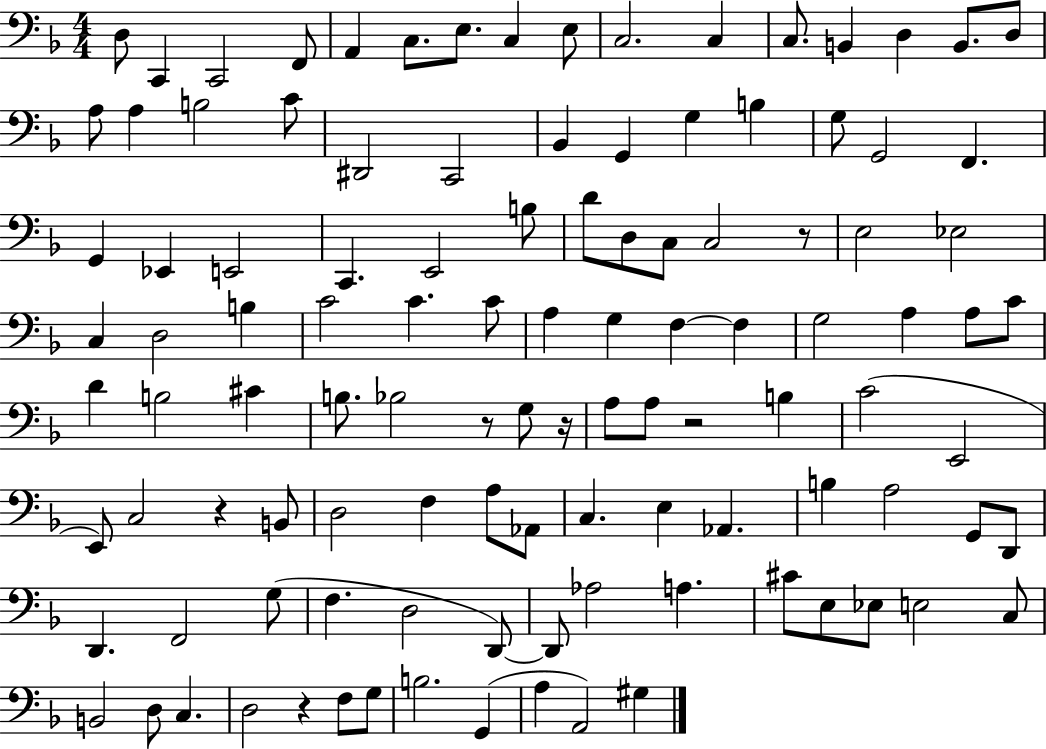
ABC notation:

X:1
T:
M:4/4
L:1/8
K:F clef=bass
D, C,,2 C,,4 F,, | A,,2 C,3/2 E,3/2 C,2 E, | C,6 C,2 | C,3/2 =B,,2 D,2 =B,,3/2 D, |
A, A,2 =B,4 C | ^D,,4 C,,4 | B,,2 G,,2 G,2 =B,2 | G, G,,4 F,,3 |
G,,2 _E,,2 =E,,4 | C,,3 E,,4 =B, | D D, C, C,4 z | E,4 _E,4 |
C,2 D,4 =B,2 | C4 C3 C | A,2 G,2 F,2- F,2 | G,4 A,2 A, C |
D2 =B,4 ^C2 | =B,3/2 _B,4 z G, z/2 | A, A, z4 =B,2 | (C4 E,,4 |
E,,) C,4 z2 =B,, | D,4 F,2 A, _A,, | C,3 E,2 _A,,3 | =B,2 A,4 G,, D,, |
D,,3 F,,4 (G, | F,3 D,4 D,,-) | D,, _A,4 =A,3 | ^C E, _E, =E,4 =C, |
=B,,4 D, C,3 | D,4 z2 F, G, | =B,6 (G,,2 | A,2 A,,4) ^G,2 |]